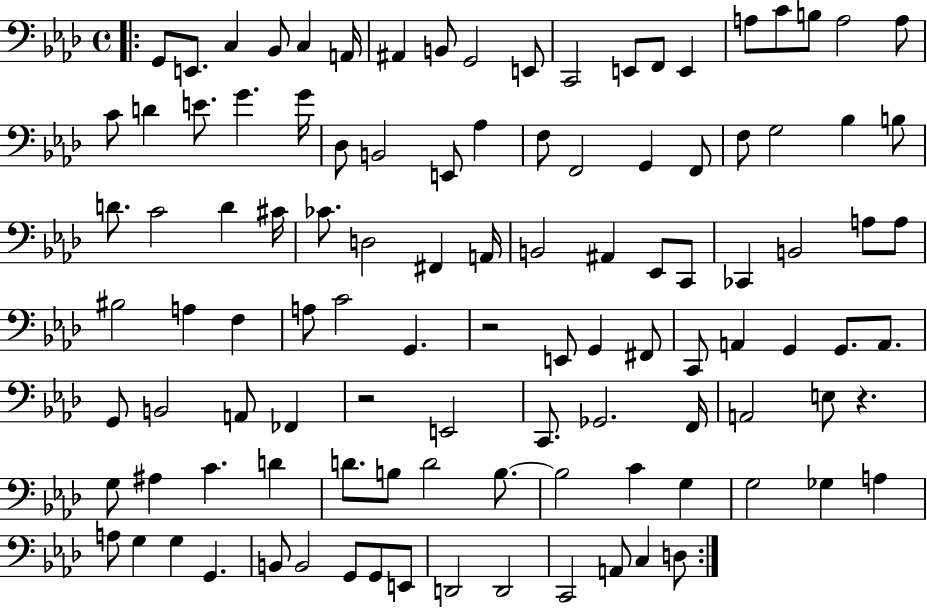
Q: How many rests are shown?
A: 3